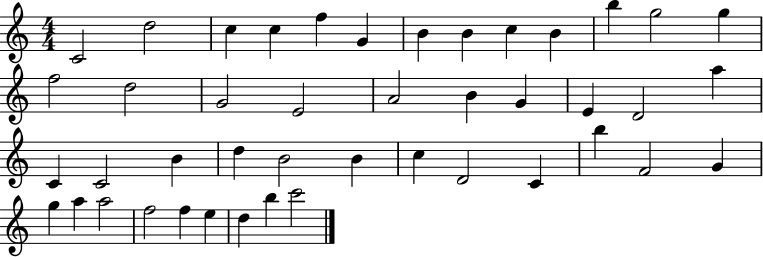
{
  \clef treble
  \numericTimeSignature
  \time 4/4
  \key c \major
  c'2 d''2 | c''4 c''4 f''4 g'4 | b'4 b'4 c''4 b'4 | b''4 g''2 g''4 | \break f''2 d''2 | g'2 e'2 | a'2 b'4 g'4 | e'4 d'2 a''4 | \break c'4 c'2 b'4 | d''4 b'2 b'4 | c''4 d'2 c'4 | b''4 f'2 g'4 | \break g''4 a''4 a''2 | f''2 f''4 e''4 | d''4 b''4 c'''2 | \bar "|."
}